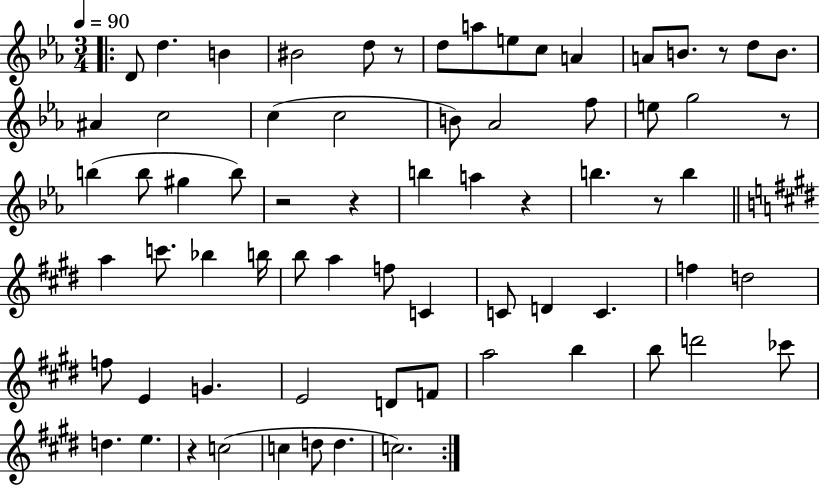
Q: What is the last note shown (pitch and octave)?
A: C5